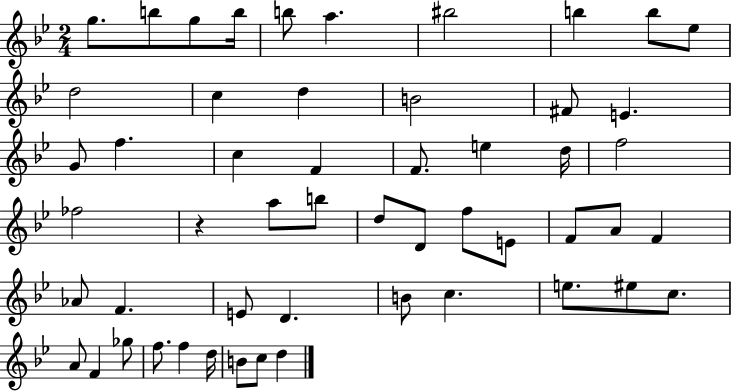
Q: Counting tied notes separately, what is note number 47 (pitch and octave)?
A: F5